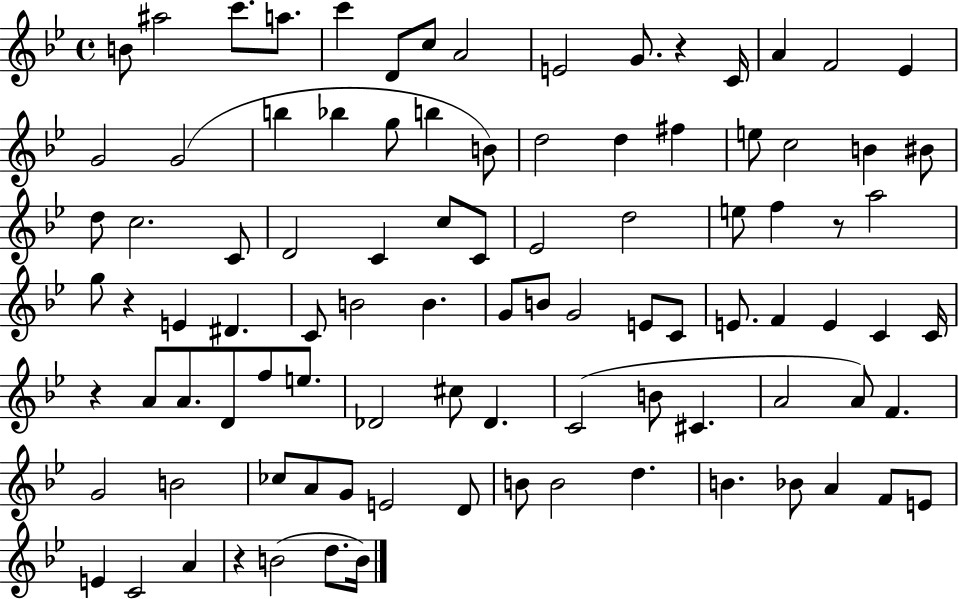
X:1
T:
M:C
L:1/8
K:Bb
=B ^a4 c'3/2 =a3/2 | c'2 D c A4 | =E4 G3/2 z2 C/2 | A2 F4 E2 |
G4 (G4 | =b2 _b2 g =b2 =B) | d4 d2 ^f2 | =e c4 =B2 ^B |
d c6 C | D4 C2 c C | E4 d4 | =e f2 z a4 |
g z2 =E2 ^D3 | C =B4 =B3 | G =B G4 =E C | =E3/2 F2 =E2 C2 C/2 |
z2 A A3/2 D f =e3/2 | _D4 ^c _D3 | (C4 =B ^C3 | A4 A) F3 |
G4 =B4 | _c A G =E4 D | =B =B4 d3 | =B3 _B A2 F =E |
=E2 C4 A2 | z2 (=B4 d3/2 =B/2) |]